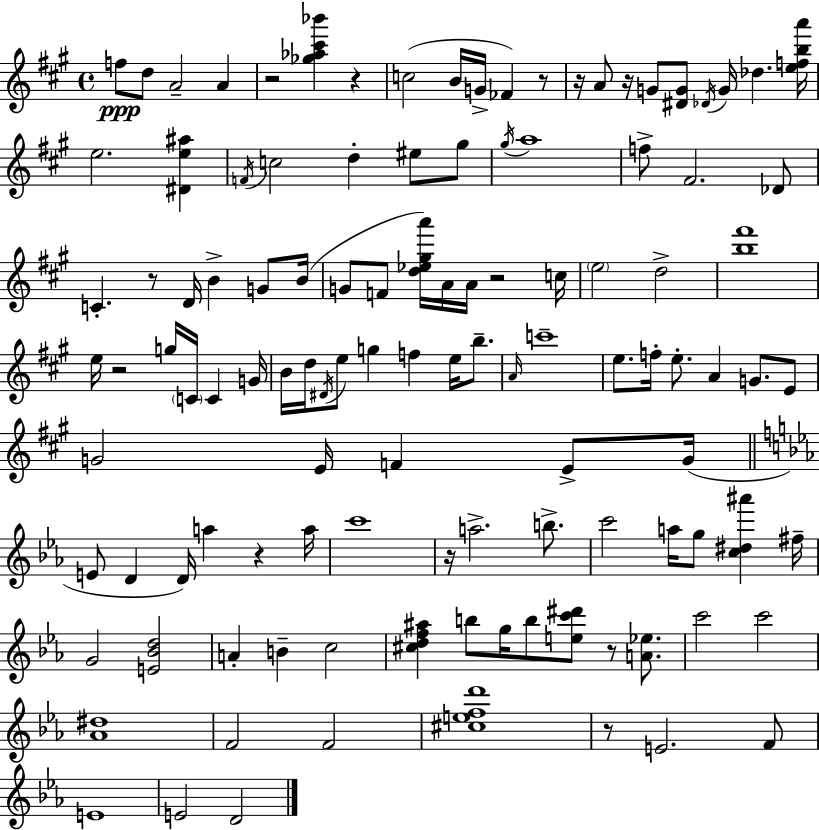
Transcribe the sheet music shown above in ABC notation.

X:1
T:
M:C
L:1/8
K:A
!ppp!=f d !tenuto!A4 A2 | z4 [_g_ac'_b']2 z2 | (=c4 B/2 !accent!=G/2 _F2) z | z/2 A z/2 =G [^D=G] {/_D/2} =G/2 _d3 [e=fba']/2 |
e6 [^De^a]2 | {/=F/2} =c4 .d2 ^e g | {/g/2} a8 | !accent!=f ^F6 _D |
.=C3 z D/2 !accent!B2 =G (B/2 | =G =F [d_e^ga']/2) A/2 A/2 z4 =c/2 | e4 !accent!d4 | [bf']8 |
e/2 z4 =g/2 =C/2 =C2 =G/2 | B/2 d/2 {/^D/2} e =g2 =f2 e/2 !tenuto!b3/2 | {A/2} !tenuto!=c'8 | e3/2 .=f/2 .e3/2 A2 =G3/2 E |
=G4 E/2 =F2 !accent!E (=G/2 ||
K:Eb
=E D2 D/2) =a2 z2 =a/2 | c'8 | z/2 !accent!=a6 !accent!=b3/2 | c'4 =a/2 g [c^d^a']2 !tenuto!^f/2 |
G4 [=EBd]4 | .=A2 !tenuto!=B2 c4 | [^cdf^a]2 =b g/2 =b [=e=c'^d'] z [=A_e]3/2 | c'4 c'4 |
[A^d]8 | F4 F4 | [^c=efd']8 | z =E6 F |
=E8 | =E4 D4 |]